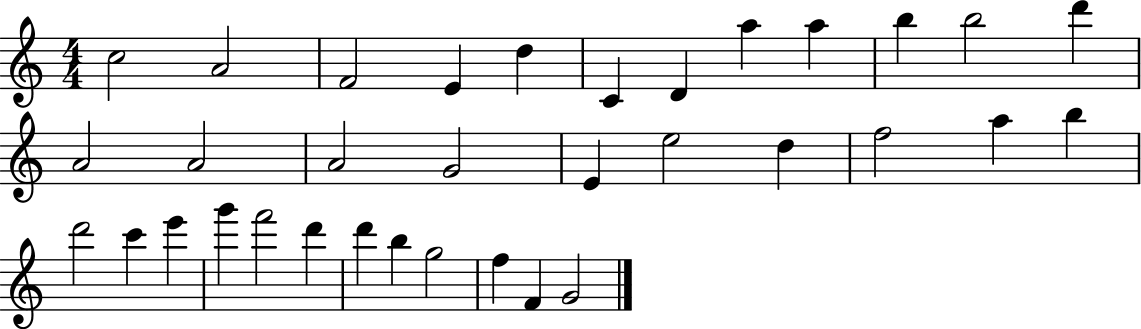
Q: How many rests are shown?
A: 0